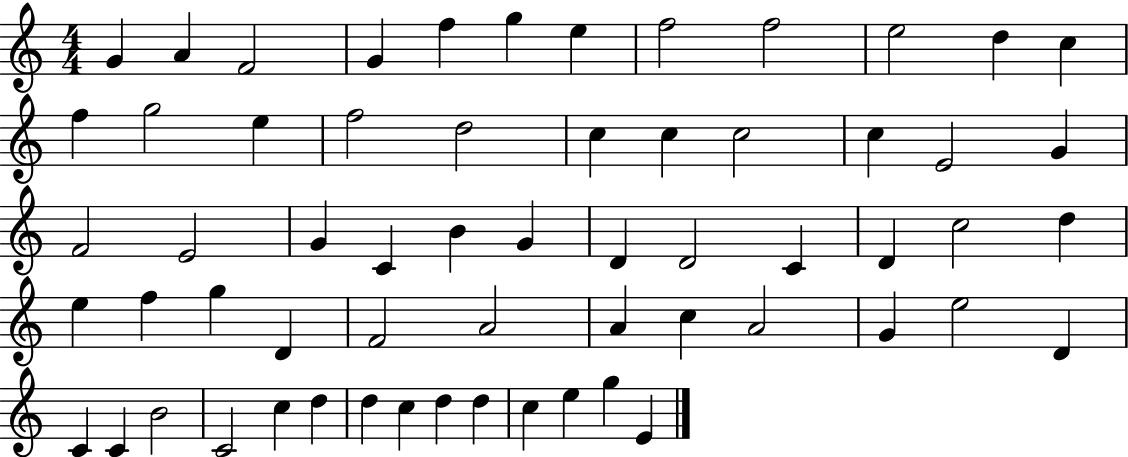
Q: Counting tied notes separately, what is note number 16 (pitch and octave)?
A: F5